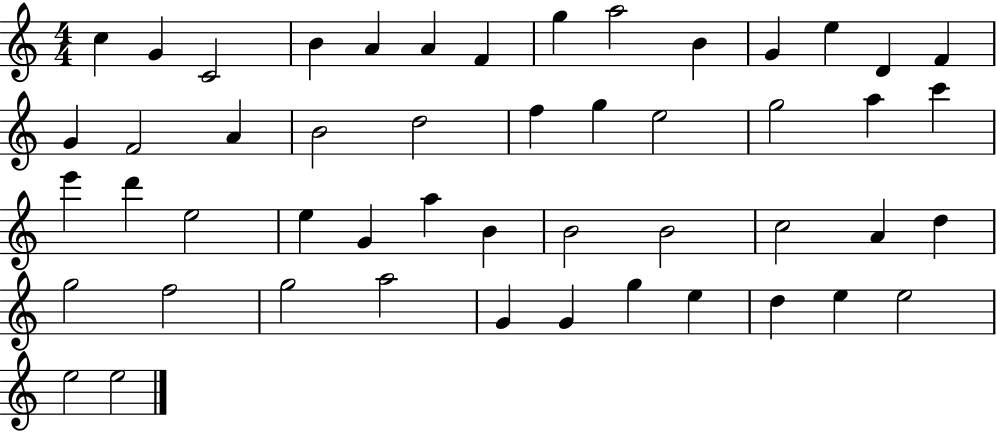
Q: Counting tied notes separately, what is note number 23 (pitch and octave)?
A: G5